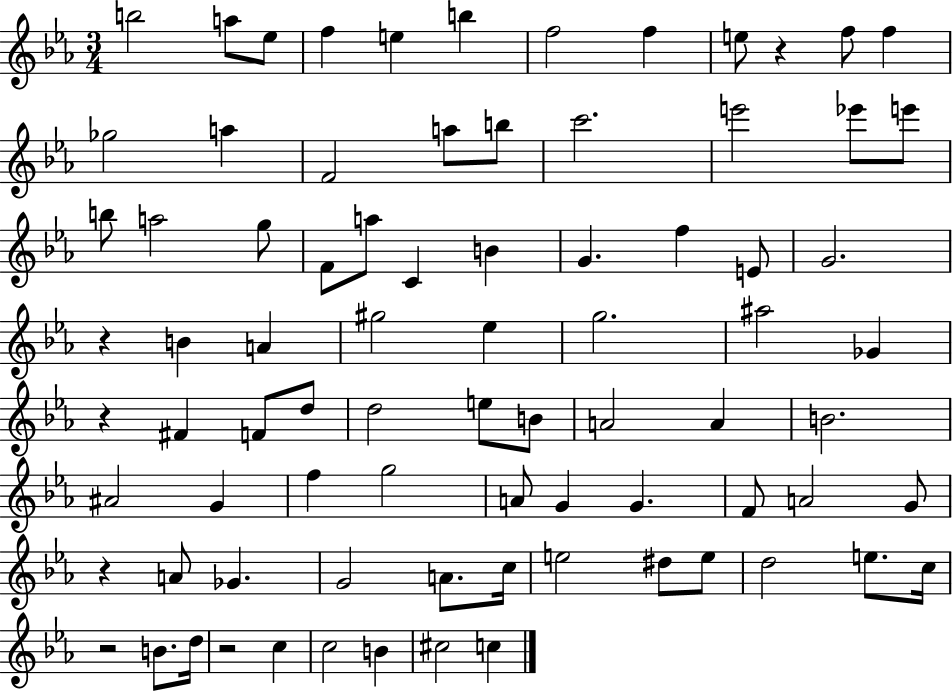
B5/h A5/e Eb5/e F5/q E5/q B5/q F5/h F5/q E5/e R/q F5/e F5/q Gb5/h A5/q F4/h A5/e B5/e C6/h. E6/h Eb6/e E6/e B5/e A5/h G5/e F4/e A5/e C4/q B4/q G4/q. F5/q E4/e G4/h. R/q B4/q A4/q G#5/h Eb5/q G5/h. A#5/h Gb4/q R/q F#4/q F4/e D5/e D5/h E5/e B4/e A4/h A4/q B4/h. A#4/h G4/q F5/q G5/h A4/e G4/q G4/q. F4/e A4/h G4/e R/q A4/e Gb4/q. G4/h A4/e. C5/s E5/h D#5/e E5/e D5/h E5/e. C5/s R/h B4/e. D5/s R/h C5/q C5/h B4/q C#5/h C5/q